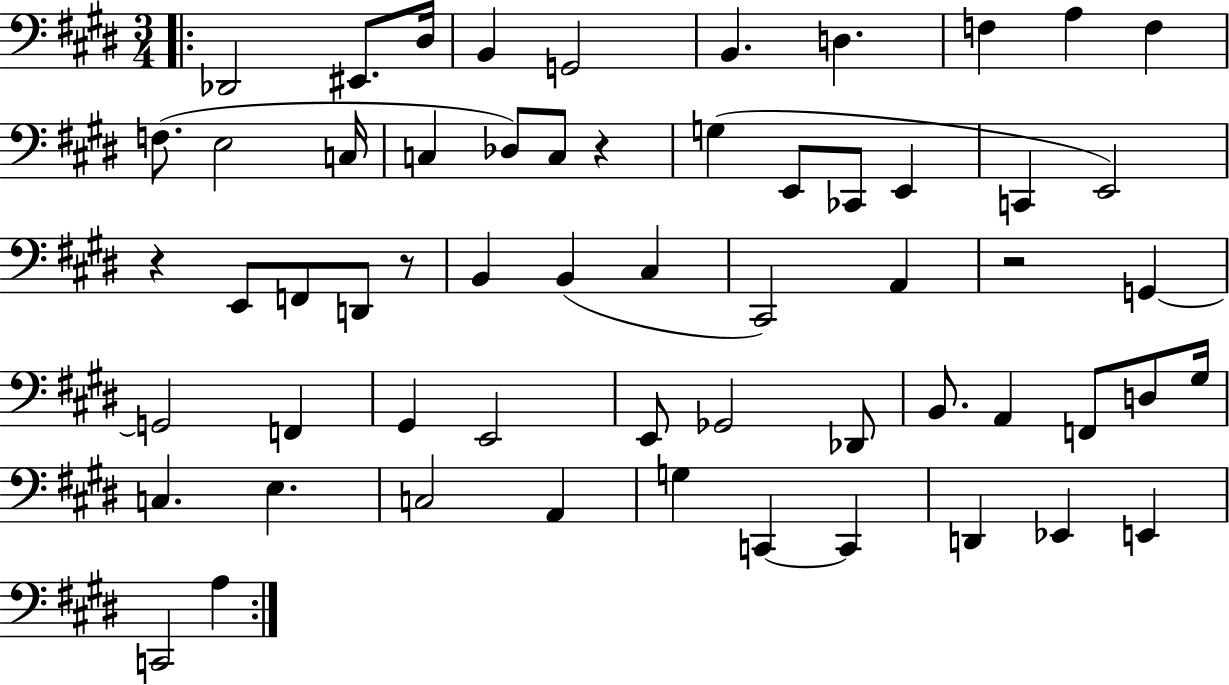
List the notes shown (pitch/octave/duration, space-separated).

Db2/h E#2/e. D#3/s B2/q G2/h B2/q. D3/q. F3/q A3/q F3/q F3/e. E3/h C3/s C3/q Db3/e C3/e R/q G3/q E2/e Cb2/e E2/q C2/q E2/h R/q E2/e F2/e D2/e R/e B2/q B2/q C#3/q C#2/h A2/q R/h G2/q G2/h F2/q G#2/q E2/h E2/e Gb2/h Db2/e B2/e. A2/q F2/e D3/e G#3/s C3/q. E3/q. C3/h A2/q G3/q C2/q C2/q D2/q Eb2/q E2/q C2/h A3/q